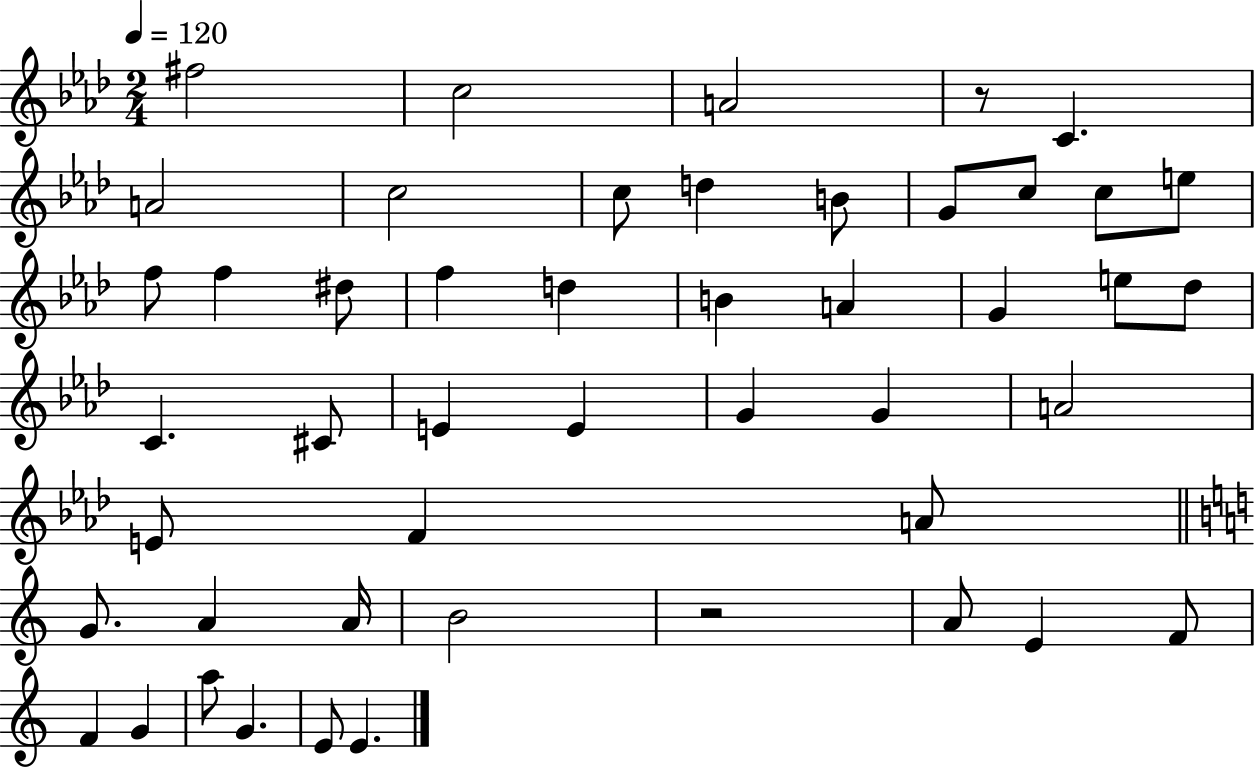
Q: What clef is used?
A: treble